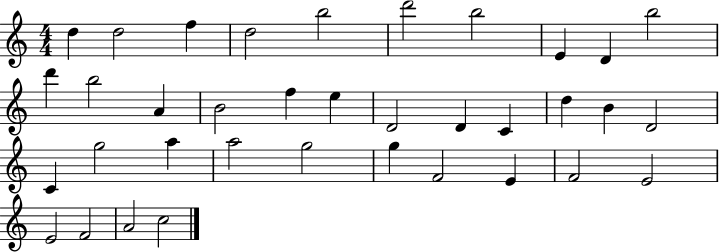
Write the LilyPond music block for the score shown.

{
  \clef treble
  \numericTimeSignature
  \time 4/4
  \key c \major
  d''4 d''2 f''4 | d''2 b''2 | d'''2 b''2 | e'4 d'4 b''2 | \break d'''4 b''2 a'4 | b'2 f''4 e''4 | d'2 d'4 c'4 | d''4 b'4 d'2 | \break c'4 g''2 a''4 | a''2 g''2 | g''4 f'2 e'4 | f'2 e'2 | \break e'2 f'2 | a'2 c''2 | \bar "|."
}